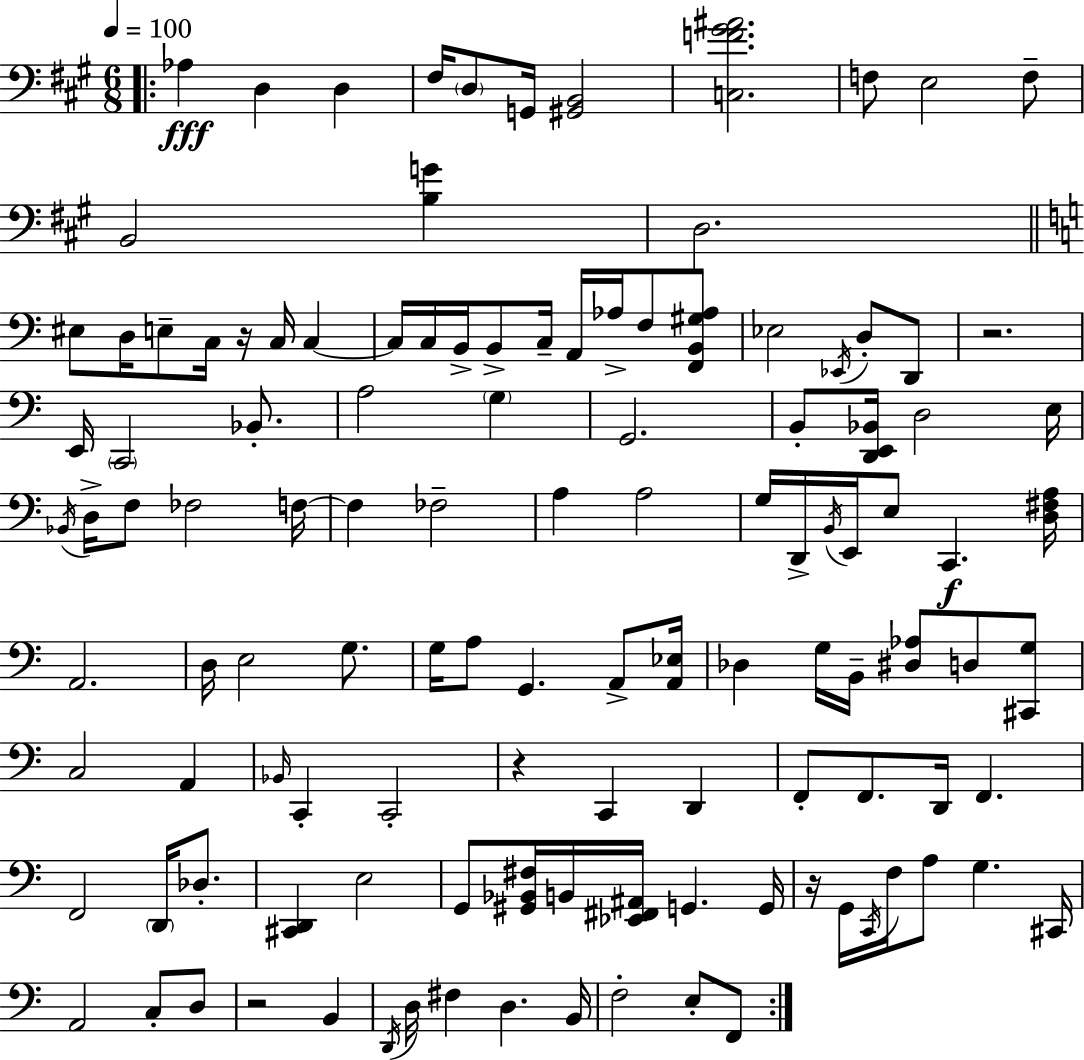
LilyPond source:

{
  \clef bass
  \numericTimeSignature
  \time 6/8
  \key a \major
  \tempo 4 = 100
  \repeat volta 2 { \bar ".|:" aes4\fff d4 d4 | fis16 \parenthesize d8 g,16 <gis, b,>2 | <c f' gis' ais'>2. | f8 e2 f8-- | \break b,2 <b g'>4 | d2. | \bar "||" \break \key c \major eis8 d16 e8-- c16 r16 c16 c4~ | c16 c16 b,16-> b,8-> c16-- a,16 aes16-> f8 <f, b, gis aes>8 | ees2 \acciaccatura { ees,16 } d8-. d,8 | r2. | \break e,16 \parenthesize c,2 bes,8.-. | a2 \parenthesize g4 | g,2. | b,8-. <d, e, bes,>16 d2 e16 | \break \acciaccatura { bes,16 } d16-> f8 fes2 f16~ | f4 fes2-- | a4 a2 | g16 d,16-> \acciaccatura { b,16 } e,16 e8 c,4.\f <d fis a>16 | \break a,2. | d16 e2 g8. | g16 a8 g,4. a,8-> <a, ees>16 | des4 g16 b,16-- <dis aes>8 d8 <cis, g>8 | \break c2 a,4 | \grace { bes,16 } c,4-. c,2-. | r4 c,4 d,4 | f,8-. f,8. d,16 f,4. | \break f,2 \parenthesize d,16 des8.-. | <cis, d,>4 e2 | g,8 <gis, bes, fis>16 b,16 <ees, fis, ais,>16 g,4. g,16 | r16 g,16 \acciaccatura { c,16 } f16 a8 g4. cis,16 | \break a,2 c8-. d8 | r2 b,4 | \acciaccatura { d,16 } d16 fis4 d4. b,16 | f2-. e8-. f,8 | \break }
}